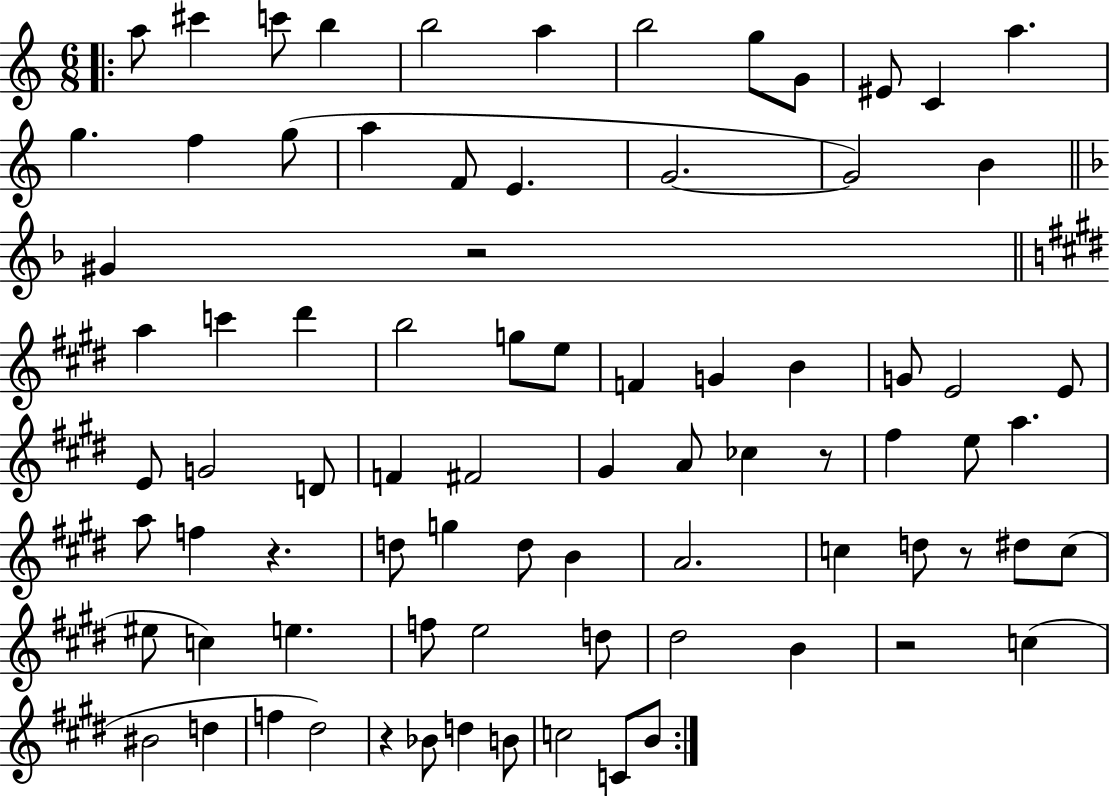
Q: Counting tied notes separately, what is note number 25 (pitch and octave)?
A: D#6